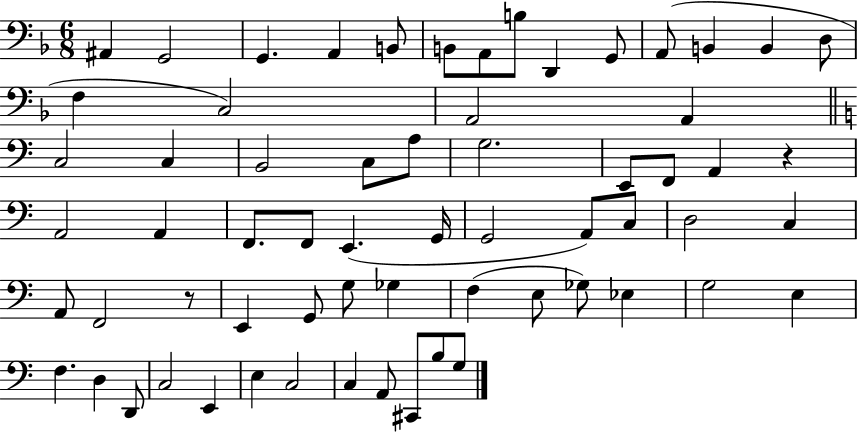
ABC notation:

X:1
T:
M:6/8
L:1/8
K:F clef=bass
^A,,2 G,,4 | G,,3 A,,2 =B,, | =B,, A,, =B, D,,2 G,, | (A,, =B,,2 =B,,2 D, |
F,2 C,4) | A,,4 A,,2 ||
K:C clef=bass
C,4 C,2 | B,,4 C, A, | G,6 | E,, F,, A,,2 z2 |
A,,4 A,,2 | F,,3/2 F,, (E,,3 G,,/2 | G,,4 A,,) C, | D,4 C,2 |
A,, F,,4 z | E,,2 G,, G, _G,2 | (F,2 E, _G,) _E,2 | G,4 E,2 |
F,3 D,2 D,, | C,4 E,,2 | E,2 C,4 | C,2 A,, ^C,, B, G, |]